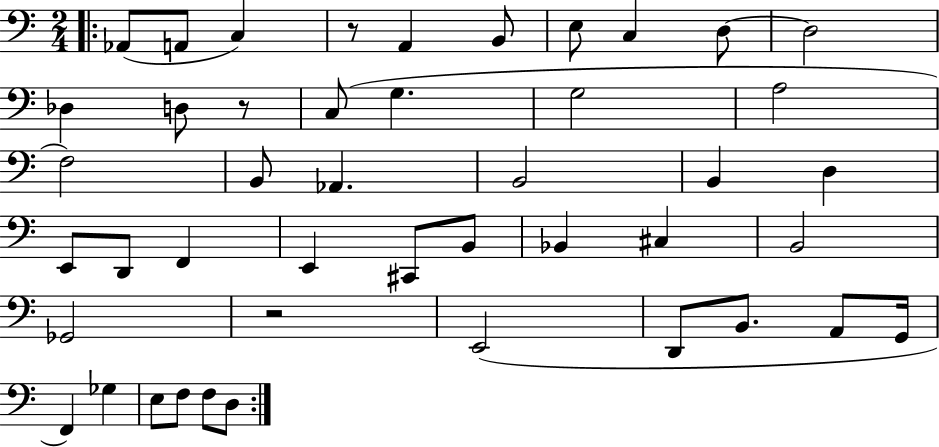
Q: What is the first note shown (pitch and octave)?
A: Ab2